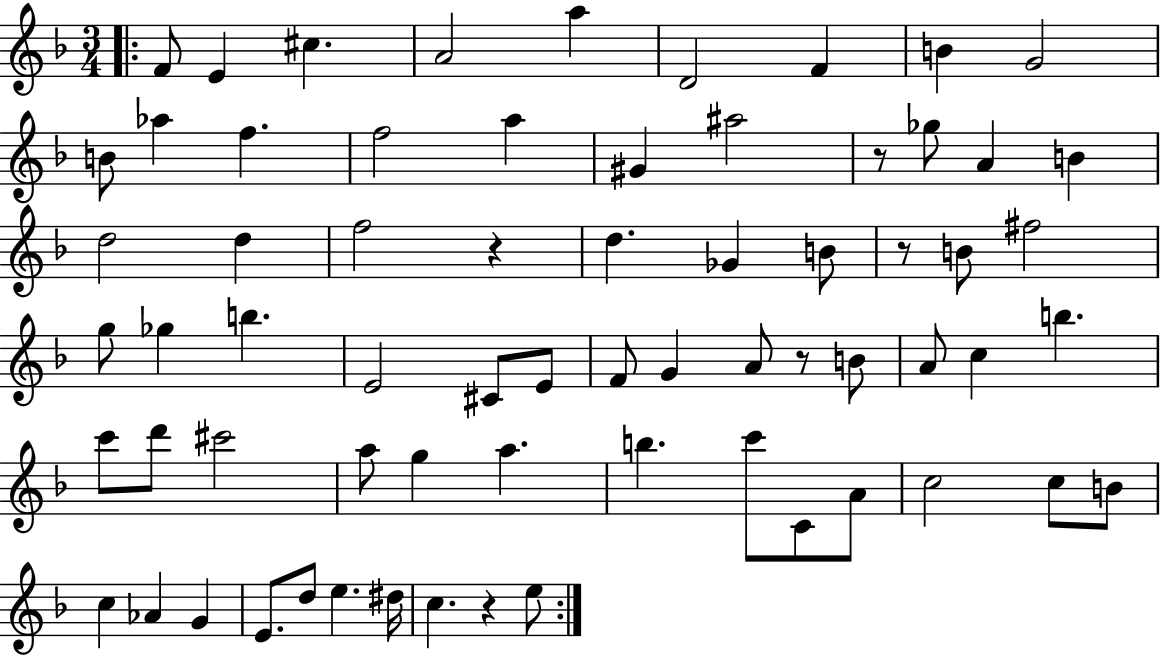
F4/e E4/q C#5/q. A4/h A5/q D4/h F4/q B4/q G4/h B4/e Ab5/q F5/q. F5/h A5/q G#4/q A#5/h R/e Gb5/e A4/q B4/q D5/h D5/q F5/h R/q D5/q. Gb4/q B4/e R/e B4/e F#5/h G5/e Gb5/q B5/q. E4/h C#4/e E4/e F4/e G4/q A4/e R/e B4/e A4/e C5/q B5/q. C6/e D6/e C#6/h A5/e G5/q A5/q. B5/q. C6/e C4/e A4/e C5/h C5/e B4/e C5/q Ab4/q G4/q E4/e. D5/e E5/q. D#5/s C5/q. R/q E5/e